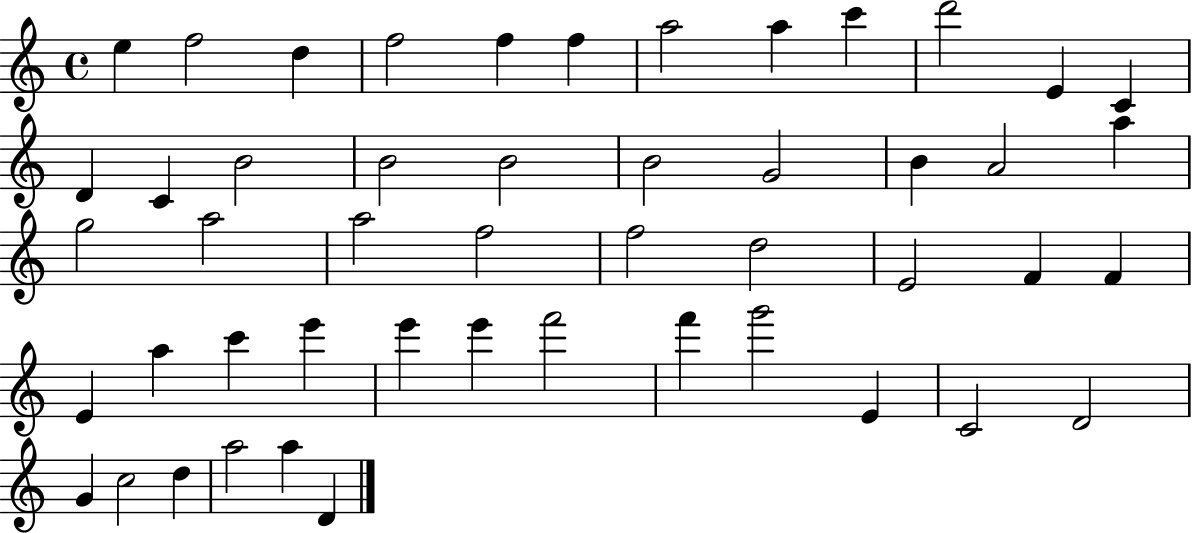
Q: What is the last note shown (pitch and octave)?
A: D4